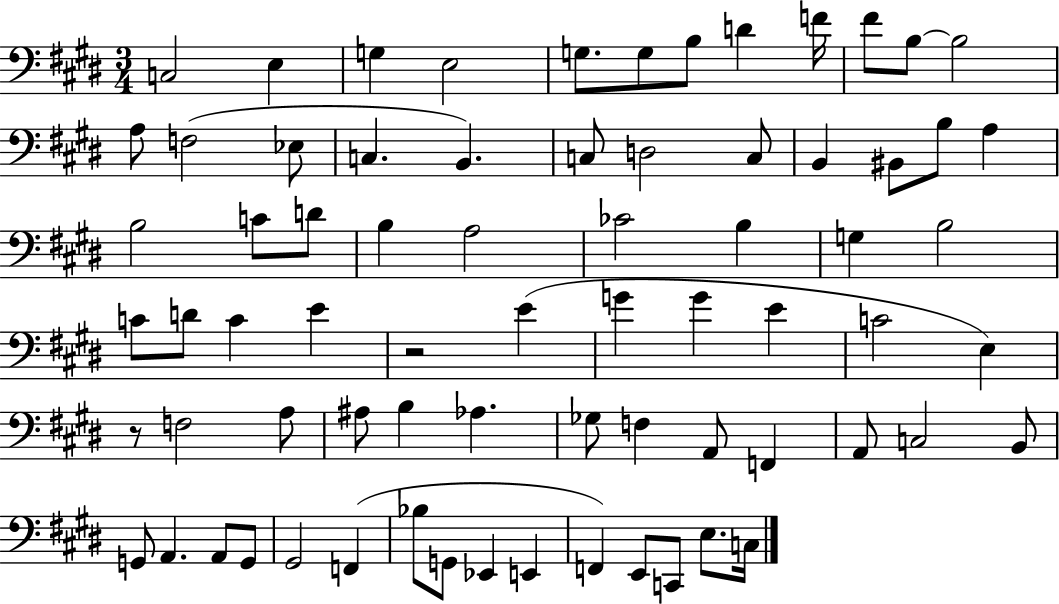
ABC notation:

X:1
T:
M:3/4
L:1/8
K:E clef=bass
=C,4 E,2 | =G,2 E,4 | =G,3/2 =G, B, =D2 =F/2 | F B,- B,4 |
A, (=F,4 _E, | =C,3 B,,3) | =C, =D,4 =C, | B,,2 ^B,, =B, A,2 |
B,4 =C =D | B,2 A,4 | _C4 B,2 | =G,2 B,4 |
=C =D =C2 E2 | z4 (E2 | =G2 =G2 E2 | =C4 E,2) |
z =F,4 A, | ^A, B,2 _A,3 | _G, =F,2 A,, =F,,2 | A,, =C,4 B,, |
=G,, A,,3 A,, =G,, | G,,4 (=F,,2 | _B, =G,, _E,,2 =E,,2 | =F,,2) E,, =C,, E,3/2 =C,/2 |]